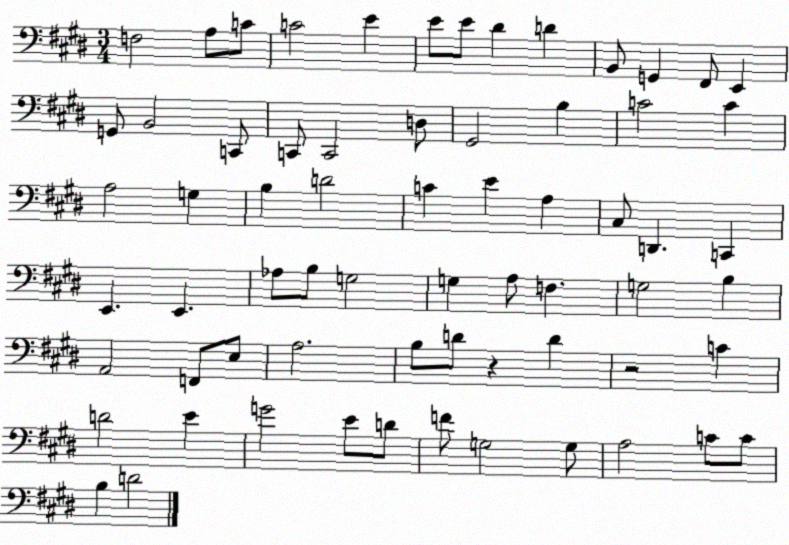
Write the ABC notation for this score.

X:1
T:
M:3/4
L:1/8
K:E clef=bass
=F,4 A, =C | =C4 E2 | E E D2 =D2 | B,, =G,,2 F,, E,,2 |
=G,, B,,4 =C,, | =C,, =C,,4 =D, | G,,4 B,2 | =C4 =C2 |
A,4 =G,2 | B,2 =D4 | =C2 E2 A,2 | C, =D,,3 =C,,2 |
E,,3 E,,3 | _A, B, =G,4 | =G,2 A, =F,3 | =G,4 B,2 |
A,,4 =F,, E, | A,6 | B, =D z2 =D2 | z4 =C2 |
=D4 E2 | =G4 E =D | =F =G,4 =G, | A,4 =C =C |
B,2 =D4 |]